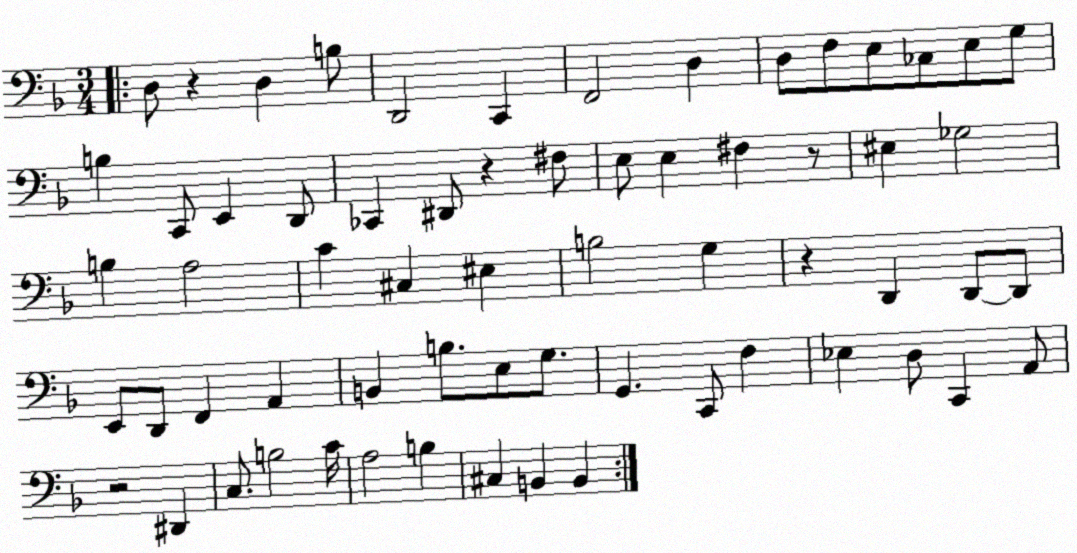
X:1
T:
M:3/4
L:1/8
K:F clef=bass
|: D, z2 D,2 =B, | D,,4 C,,2 | F,,4 D,2 | D, F, E, _C, E, G, |
=B,2 C,, E,,2 D,, | _C,,2 ^D,, z2 ^F, | E, E,2 ^F,2 z | ^E,2 _G,4 |
=B,2 A,4 | C2 ^C,2 ^E,2 | =B,4 G,2 | z2 D,,2 D,,- D,, |
E,, D,, F,,2 A,,2 | =B,,2 =B,3/2 E, G,3/2 | G,,3 C,, F,2 | _E,2 D, C,,2 A,, |
z4 ^D,,2 | C,3/2 =B,4 C/2 | A,4 =B,2 | ^C,2 =B,,2 =B,,2 :|